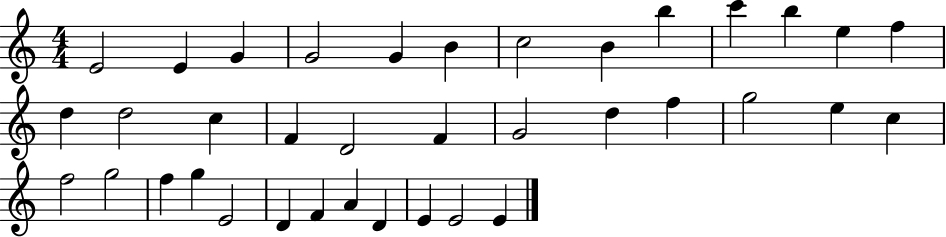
{
  \clef treble
  \numericTimeSignature
  \time 4/4
  \key c \major
  e'2 e'4 g'4 | g'2 g'4 b'4 | c''2 b'4 b''4 | c'''4 b''4 e''4 f''4 | \break d''4 d''2 c''4 | f'4 d'2 f'4 | g'2 d''4 f''4 | g''2 e''4 c''4 | \break f''2 g''2 | f''4 g''4 e'2 | d'4 f'4 a'4 d'4 | e'4 e'2 e'4 | \break \bar "|."
}